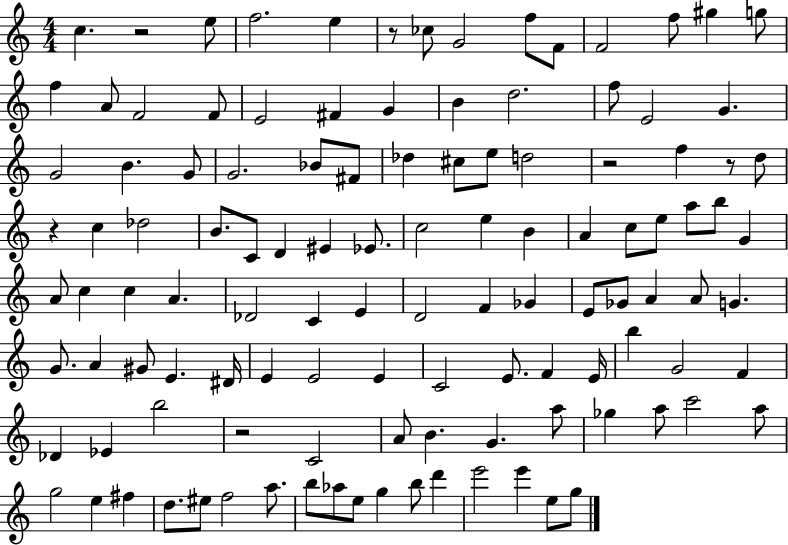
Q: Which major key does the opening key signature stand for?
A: C major